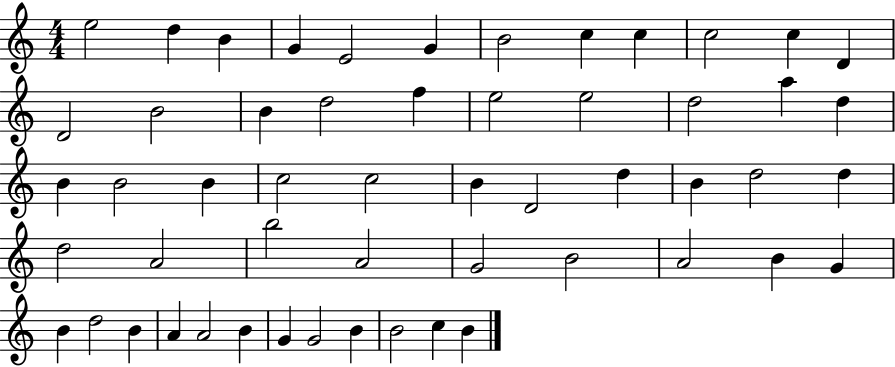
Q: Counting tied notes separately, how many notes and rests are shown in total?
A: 54